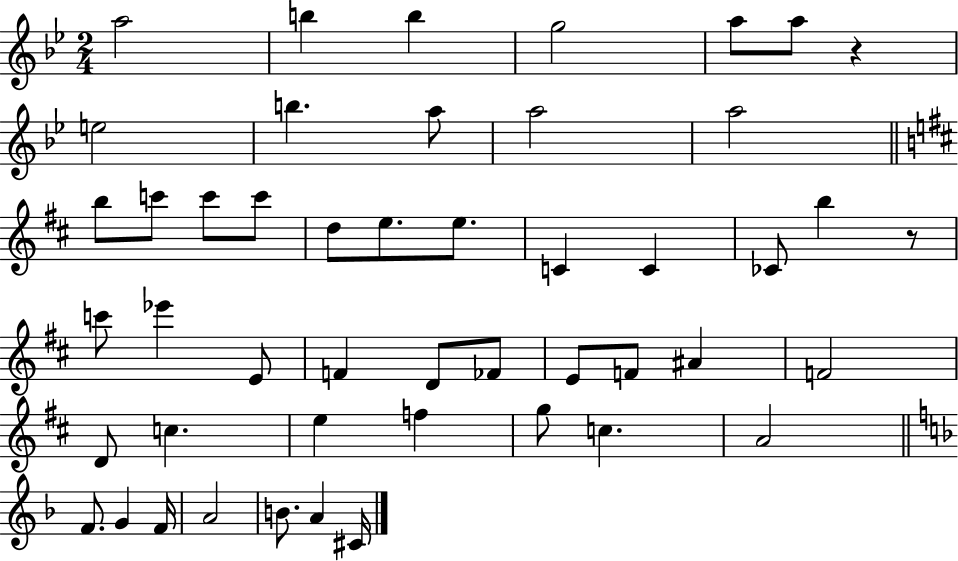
A5/h B5/q B5/q G5/h A5/e A5/e R/q E5/h B5/q. A5/e A5/h A5/h B5/e C6/e C6/e C6/e D5/e E5/e. E5/e. C4/q C4/q Cb4/e B5/q R/e C6/e Eb6/q E4/e F4/q D4/e Fb4/e E4/e F4/e A#4/q F4/h D4/e C5/q. E5/q F5/q G5/e C5/q. A4/h F4/e. G4/q F4/s A4/h B4/e. A4/q C#4/s